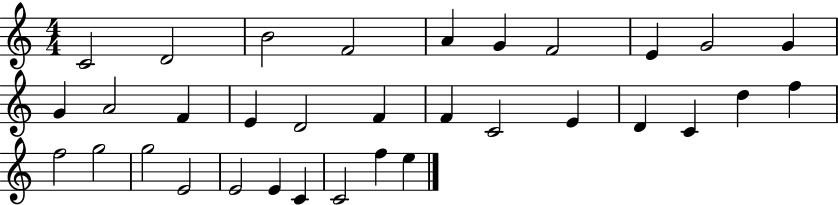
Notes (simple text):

C4/h D4/h B4/h F4/h A4/q G4/q F4/h E4/q G4/h G4/q G4/q A4/h F4/q E4/q D4/h F4/q F4/q C4/h E4/q D4/q C4/q D5/q F5/q F5/h G5/h G5/h E4/h E4/h E4/q C4/q C4/h F5/q E5/q